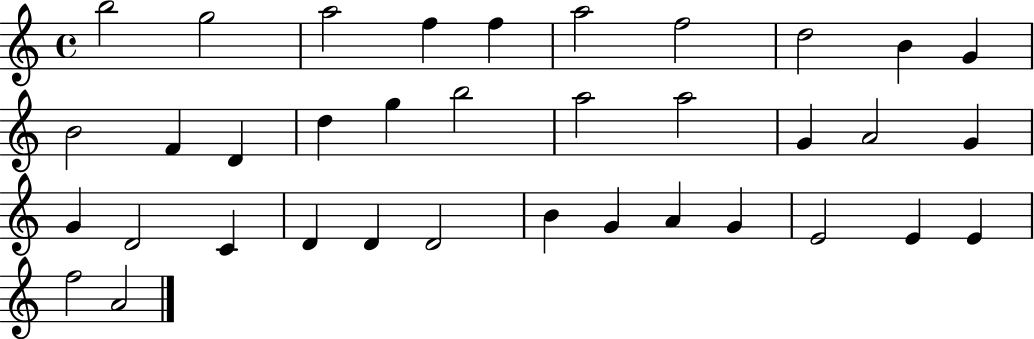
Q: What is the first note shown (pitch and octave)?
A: B5